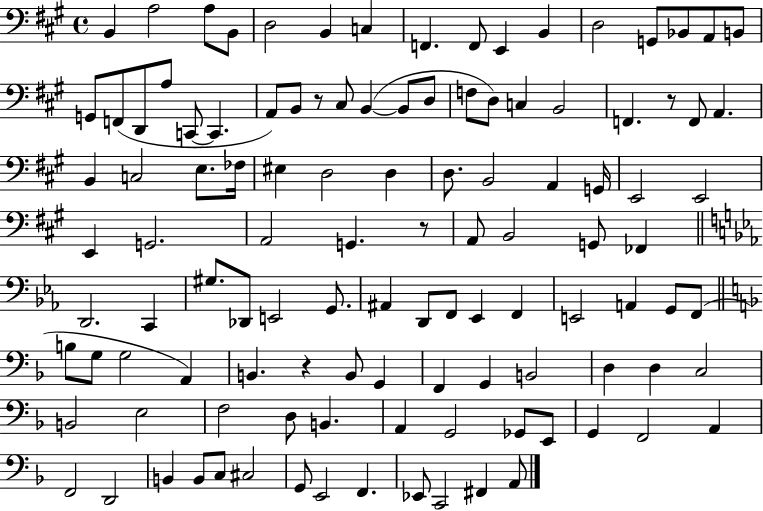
X:1
T:
M:C
L:1/8
K:A clef=bass
B,,2 A,4 A, B,, | D,4 B,,2 =C,2 | =F,,3 =F,, E,,2 B,,2 | D,4 =G,, _B,, A,, =B,, |
=G,, (=F,, D,, A, =C,,- =C,,3 | A,,) B,, z C, (B,,2- B,, D, | =F, D,) =C,2 B,,4 | =F,,3 z =F,, A,,3 |
B,,2 =C,4 E,3/2 _F,/2 | ^E,2 D,4 D,2 | D,3/2 B,,4 A,,2 =G,,/2 | E,,4 E,,4 |
E,,2 =G,,6 | A,,4 =G,,3 z | A,, B,,4 =G,, _F,,2 ||
K:Eb clef=bass
D,,6 C,,2 | ^G,3/2 _D,, =E,,4 =G,,3/2 | ^A,,2 D,, F,, E,,2 F,,2 | =E,,4 =A,,2 G,, (F,, ||
K:Dm clef=bass
=B, G, G,4 A,,2) | =B,,3 z2 =B,, G,,2 | F,,2 G,,2 =B,,4 | D,2 D,2 C,4 |
=B,,4 E,4 | F,4 D, =B,,3 | A,,2 G,,4 _G,, E,, | G,,2 F,,4 A,,2 |
F,,4 D,,4 | =B,,2 =B,, C, ^C,4 | G,, E,,4 F,,3 | _E,, C,,4 ^F,,2 A,, |]